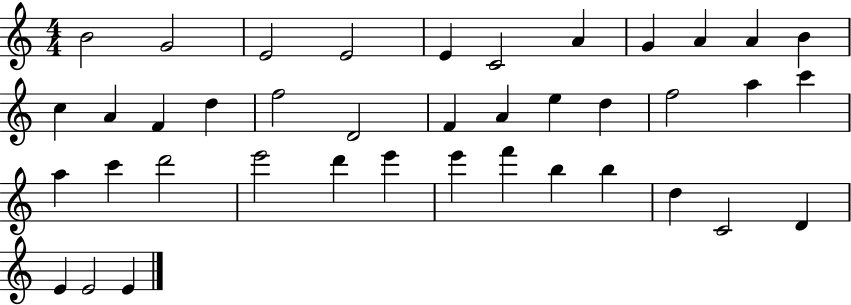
{
  \clef treble
  \numericTimeSignature
  \time 4/4
  \key c \major
  b'2 g'2 | e'2 e'2 | e'4 c'2 a'4 | g'4 a'4 a'4 b'4 | \break c''4 a'4 f'4 d''4 | f''2 d'2 | f'4 a'4 e''4 d''4 | f''2 a''4 c'''4 | \break a''4 c'''4 d'''2 | e'''2 d'''4 e'''4 | e'''4 f'''4 b''4 b''4 | d''4 c'2 d'4 | \break e'4 e'2 e'4 | \bar "|."
}